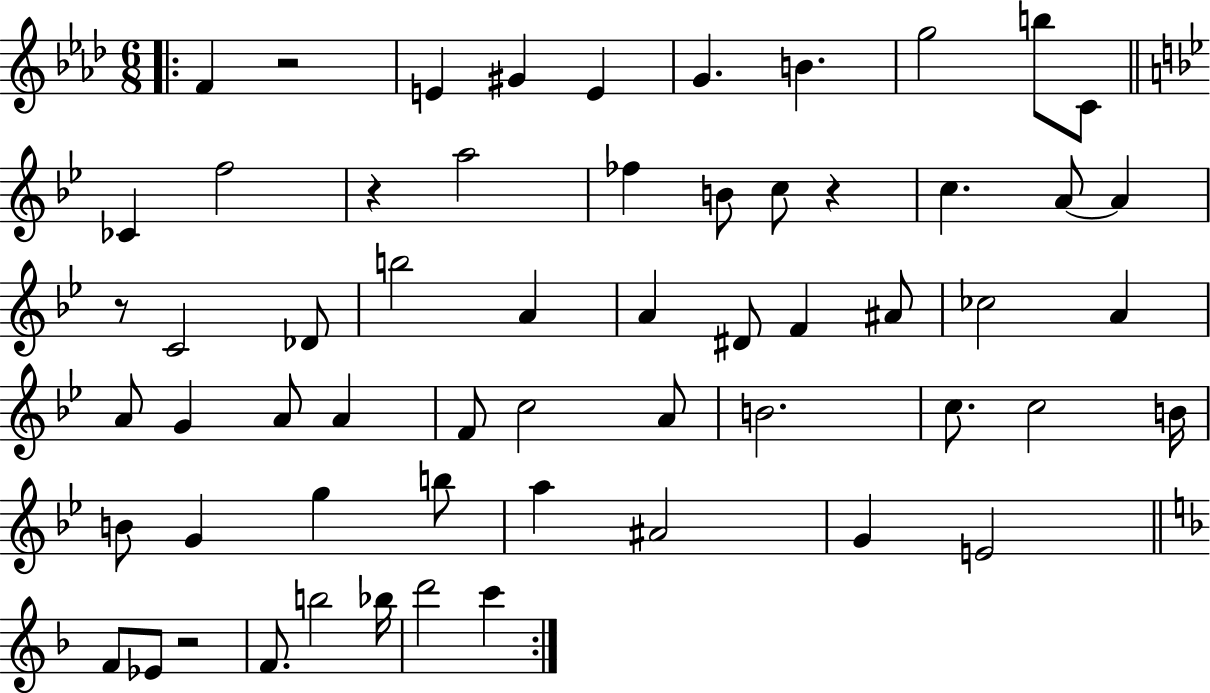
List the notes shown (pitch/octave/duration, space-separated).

F4/q R/h E4/q G#4/q E4/q G4/q. B4/q. G5/h B5/e C4/e Cb4/q F5/h R/q A5/h Fb5/q B4/e C5/e R/q C5/q. A4/e A4/q R/e C4/h Db4/e B5/h A4/q A4/q D#4/e F4/q A#4/e Cb5/h A4/q A4/e G4/q A4/e A4/q F4/e C5/h A4/e B4/h. C5/e. C5/h B4/s B4/e G4/q G5/q B5/e A5/q A#4/h G4/q E4/h F4/e Eb4/e R/h F4/e. B5/h Bb5/s D6/h C6/q